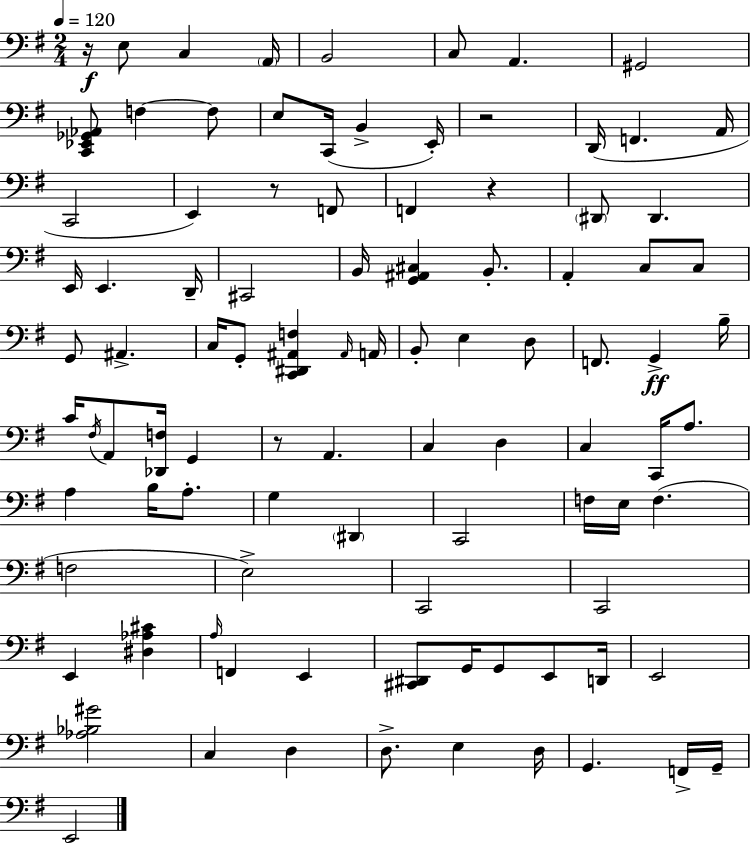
{
  \clef bass
  \numericTimeSignature
  \time 2/4
  \key e \minor
  \tempo 4 = 120
  r16\f e8 c4 \parenthesize a,16 | b,2 | c8 a,4. | gis,2 | \break <c, ees, ges, aes,>8 f4~ f8 | e8 c,16( b,4-> e,16-.) | r2 | d,16( f,4. a,16 | \break c,2 | e,4) r8 f,8 | f,4 r4 | \parenthesize dis,8 dis,4. | \break e,16 e,4. d,16-- | cis,2 | b,16 <g, ais, cis>4 b,8.-. | a,4-. c8 c8 | \break g,8 ais,4.-> | c16 g,8-. <c, dis, ais, f>4 \grace { ais,16 } a,16 | b,8-. e4 d8 | f,8. g,4->\ff b16-- | \break c'16 \acciaccatura { fis16 } a,8 <des, f>16 g,4 | r8 a,4. | c4 d4 | c4 c,16 a8. | \break a4 b16 a8.-. | g4 \parenthesize dis,4 | c,2 | f16 e16 f4.( | \break f2 | e2->) | c,2 | c,2 | \break e,4 <dis aes cis'>4 | \grace { a16 } f,4 e,4 | <cis, dis,>8 g,16 g,8 e,8 d,16 | e,2 | \break <aes bes gis'>2 | c4 d4 | d8.-> e4 d16 | g,4. f,16-> g,16-- | \break e,2 | \bar "|."
}